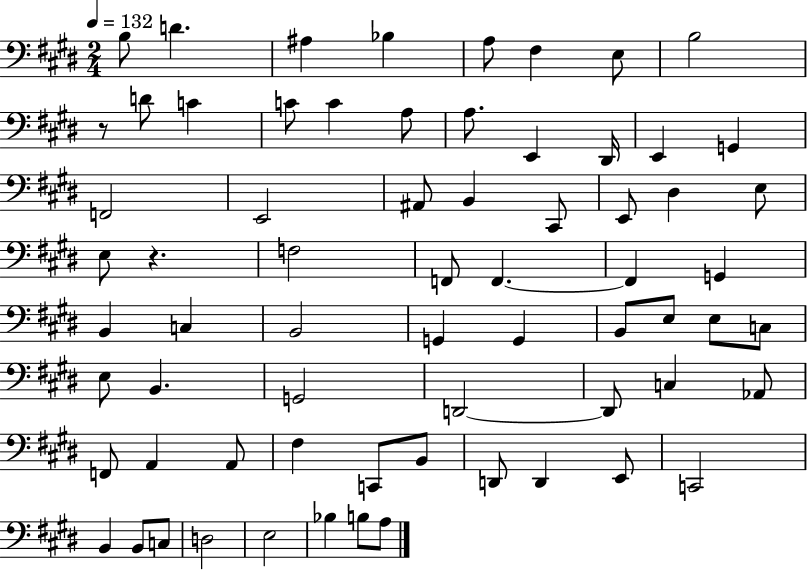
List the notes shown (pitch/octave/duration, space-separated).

B3/e D4/q. A#3/q Bb3/q A3/e F#3/q E3/e B3/h R/e D4/e C4/q C4/e C4/q A3/e A3/e. E2/q D#2/s E2/q G2/q F2/h E2/h A#2/e B2/q C#2/e E2/e D#3/q E3/e E3/e R/q. F3/h F2/e F2/q. F2/q G2/q B2/q C3/q B2/h G2/q G2/q B2/e E3/e E3/e C3/e E3/e B2/q. G2/h D2/h D2/e C3/q Ab2/e F2/e A2/q A2/e F#3/q C2/e B2/e D2/e D2/q E2/e C2/h B2/q B2/e C3/e D3/h E3/h Bb3/q B3/e A3/e